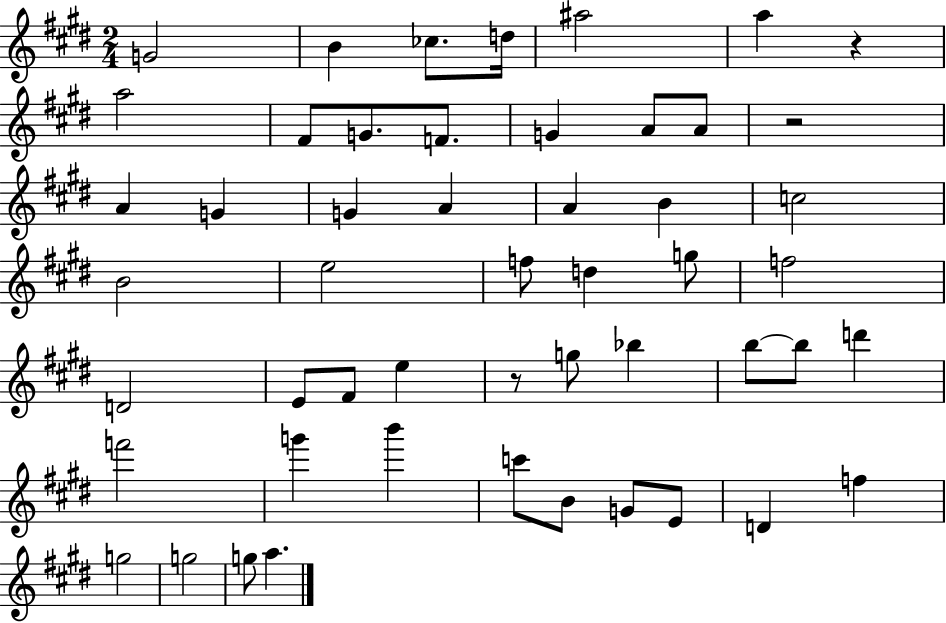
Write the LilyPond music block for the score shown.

{
  \clef treble
  \numericTimeSignature
  \time 2/4
  \key e \major
  g'2 | b'4 ces''8. d''16 | ais''2 | a''4 r4 | \break a''2 | fis'8 g'8. f'8. | g'4 a'8 a'8 | r2 | \break a'4 g'4 | g'4 a'4 | a'4 b'4 | c''2 | \break b'2 | e''2 | f''8 d''4 g''8 | f''2 | \break d'2 | e'8 fis'8 e''4 | r8 g''8 bes''4 | b''8~ b''8 d'''4 | \break f'''2 | g'''4 b'''4 | c'''8 b'8 g'8 e'8 | d'4 f''4 | \break g''2 | g''2 | g''8 a''4. | \bar "|."
}